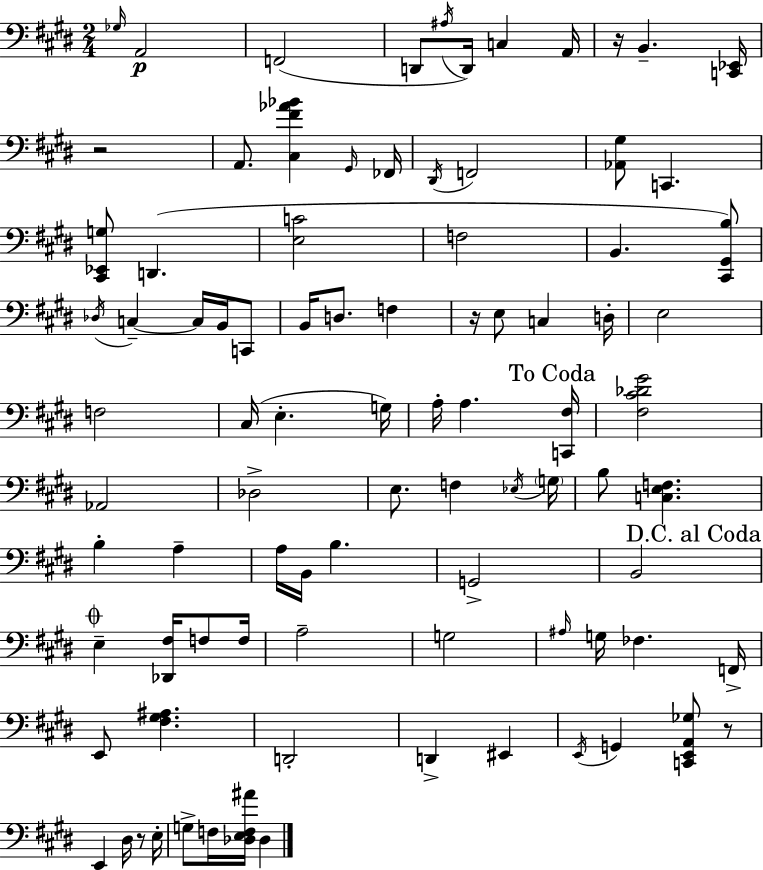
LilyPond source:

{
  \clef bass
  \numericTimeSignature
  \time 2/4
  \key e \major
  \grace { ges16 }\p a,2 | f,2( | d,8 \acciaccatura { ais16 }) d,16 c4 a,16 | r16 b,4.-- <c, ees,>16 | \break r2 | a,8. <cis fis' aes' bes'>4 \grace { gis,16 } fes,16 | \acciaccatura { dis,16 } f,2 | <aes, gis>8 c,4. | \break <cis, ees, g>8 d,4.( | <e c'>2 | f2 | b,4. <cis, gis, b>8) | \break \acciaccatura { des16 } c4--~ c16 b,16 c,8 | b,16 d8. f4 | r16 e8 c4 d16-. | e2 | \break f2 | cis16( e4.-. g16) | a16-. a4. <c, fis>16 | \once \override Score.RehearsalMark.break-visibility = #begin-of-line-invisible \once \override Score.RehearsalMark.self-alignment-X = #RIGHT \mark "To Coda" <fis cis' des' gis'>2 | \break aes,2 | des2-> | e8. f4 \acciaccatura { ees16 } \parenthesize g16 | b8 <c e f>4. | \break b4-. a4-- | a16 b,16 b4. | g,2-> | b,2 | \break \once \override Score.RehearsalMark.break-visibility = #begin-of-line-invisible \once \override Score.RehearsalMark.self-alignment-X = #RIGHT \mark "D.C. al Coda" <>^\markup { \musicglyph "scripts.coda" } e4-- <des, fis>16 f8 f16 | a2-- | g2 | \grace { ais16 } g16 fes4. f,16-> | \break e,8 <fis gis ais>4. | d,2-. | d,4-> eis,4 | \acciaccatura { e,16 } g,4 <c, e, a, ges>8 r8 | \break e,4 dis16 r8 e16-. | g8-> f16 <des e f ais'>16 des4 | \bar "|."
}